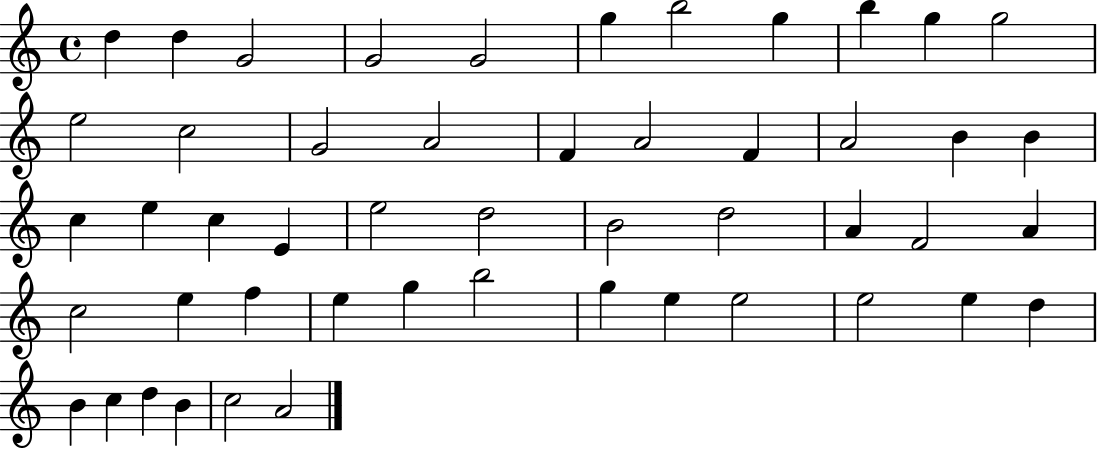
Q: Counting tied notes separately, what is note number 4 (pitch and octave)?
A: G4